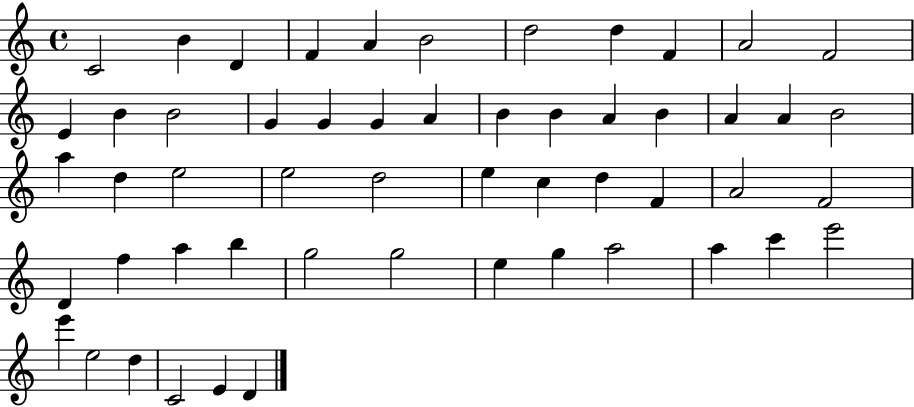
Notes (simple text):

C4/h B4/q D4/q F4/q A4/q B4/h D5/h D5/q F4/q A4/h F4/h E4/q B4/q B4/h G4/q G4/q G4/q A4/q B4/q B4/q A4/q B4/q A4/q A4/q B4/h A5/q D5/q E5/h E5/h D5/h E5/q C5/q D5/q F4/q A4/h F4/h D4/q F5/q A5/q B5/q G5/h G5/h E5/q G5/q A5/h A5/q C6/q E6/h E6/q E5/h D5/q C4/h E4/q D4/q